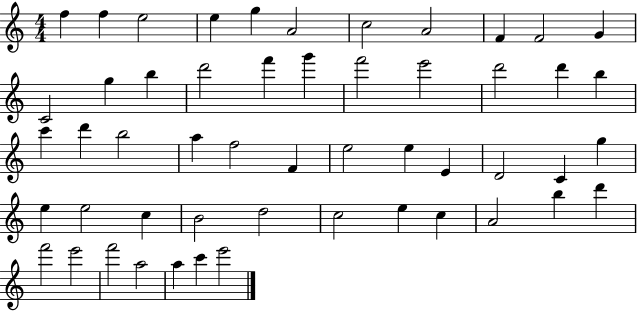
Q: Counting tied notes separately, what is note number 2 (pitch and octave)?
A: F5